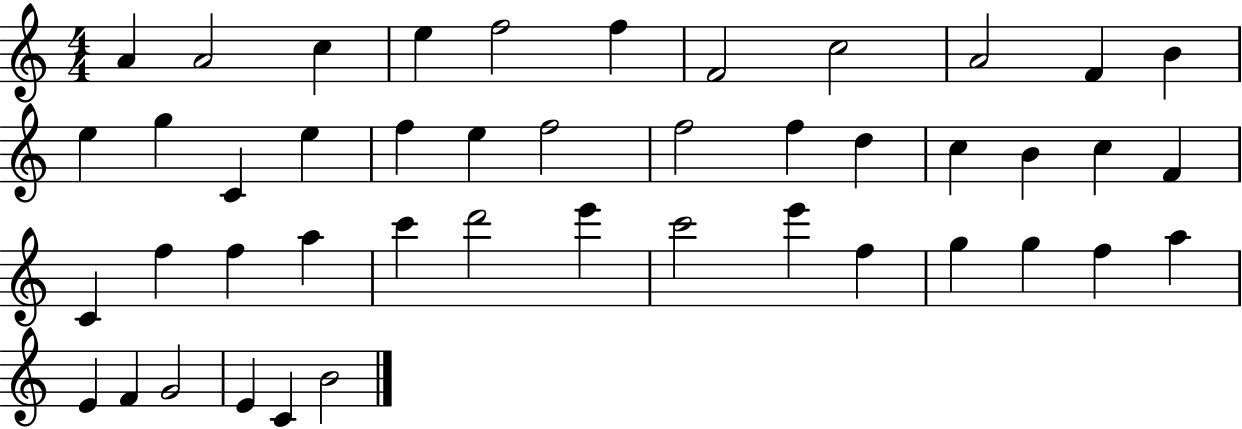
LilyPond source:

{
  \clef treble
  \numericTimeSignature
  \time 4/4
  \key c \major
  a'4 a'2 c''4 | e''4 f''2 f''4 | f'2 c''2 | a'2 f'4 b'4 | \break e''4 g''4 c'4 e''4 | f''4 e''4 f''2 | f''2 f''4 d''4 | c''4 b'4 c''4 f'4 | \break c'4 f''4 f''4 a''4 | c'''4 d'''2 e'''4 | c'''2 e'''4 f''4 | g''4 g''4 f''4 a''4 | \break e'4 f'4 g'2 | e'4 c'4 b'2 | \bar "|."
}